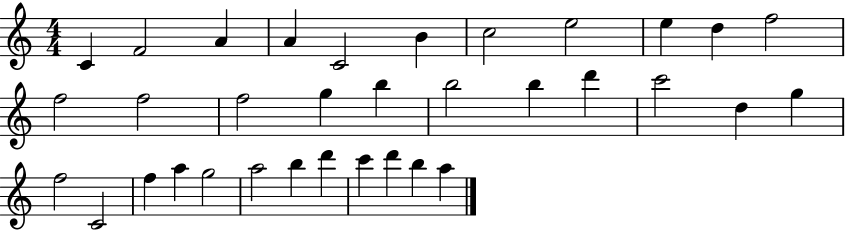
{
  \clef treble
  \numericTimeSignature
  \time 4/4
  \key c \major
  c'4 f'2 a'4 | a'4 c'2 b'4 | c''2 e''2 | e''4 d''4 f''2 | \break f''2 f''2 | f''2 g''4 b''4 | b''2 b''4 d'''4 | c'''2 d''4 g''4 | \break f''2 c'2 | f''4 a''4 g''2 | a''2 b''4 d'''4 | c'''4 d'''4 b''4 a''4 | \break \bar "|."
}